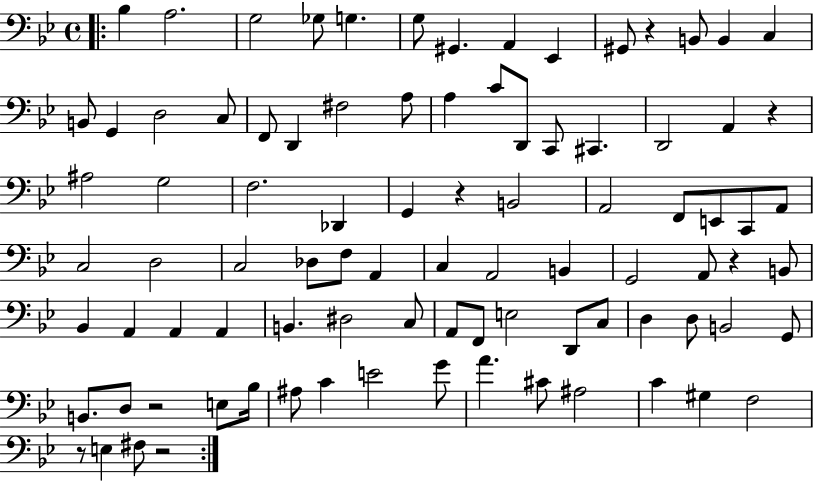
Bb3/q A3/h. G3/h Gb3/e G3/q. G3/e G#2/q. A2/q Eb2/q G#2/e R/q B2/e B2/q C3/q B2/e G2/q D3/h C3/e F2/e D2/q F#3/h A3/e A3/q C4/e D2/e C2/e C#2/q. D2/h A2/q R/q A#3/h G3/h F3/h. Db2/q G2/q R/q B2/h A2/h F2/e E2/e C2/e A2/e C3/h D3/h C3/h Db3/e F3/e A2/q C3/q A2/h B2/q G2/h A2/e R/q B2/e Bb2/q A2/q A2/q A2/q B2/q. D#3/h C3/e A2/e F2/e E3/h D2/e C3/e D3/q D3/e B2/h G2/e B2/e. D3/e R/h E3/e Bb3/s A#3/e C4/q E4/h G4/e A4/q. C#4/e A#3/h C4/q G#3/q F3/h R/e E3/q F#3/e R/h